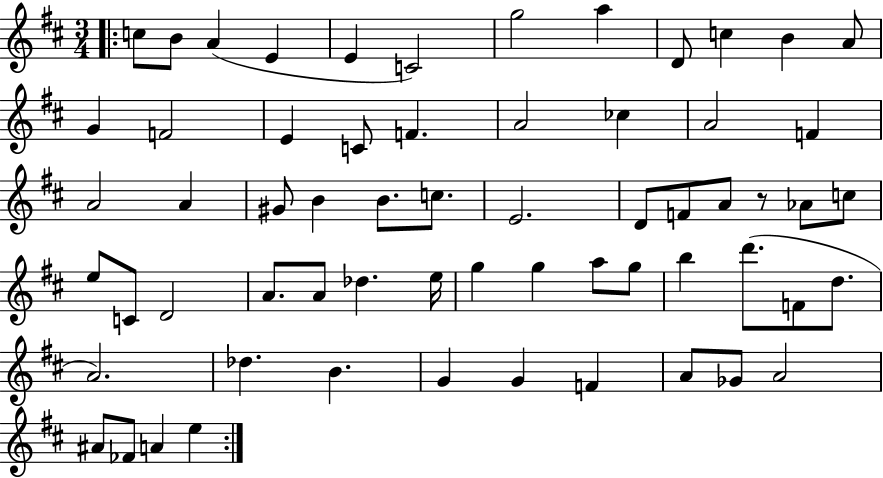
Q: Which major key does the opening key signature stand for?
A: D major